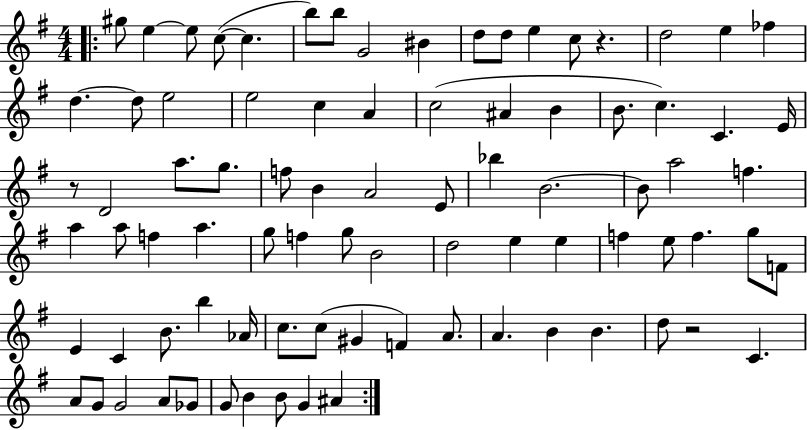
X:1
T:
M:4/4
L:1/8
K:G
|: ^g e2- e (c- c3 | b) b G4 ^B2 | d d e2 c z3 | d4 e2 _f2 |
d3- d e4 | e4 c2 A2 | (c4 ^A2 B2 | B3/2 c3) C3 E/2 |
z D4 a3/2 g3/2 | =f B2 A4 E | _b2 =B6- | B a4 =f3 |
a2 a =f2 a3 | g =f2 g B4 | d4 e2 e2 | =f2 e =f3 g =F |
E2 C2 B3/2 b2 _A/2 | c3/2 (c ^G2 =F2) A3/2 | A3 B2 B3 | d z4 C3 |
A G G4 A _G | G B2 B G2 ^A2 :|